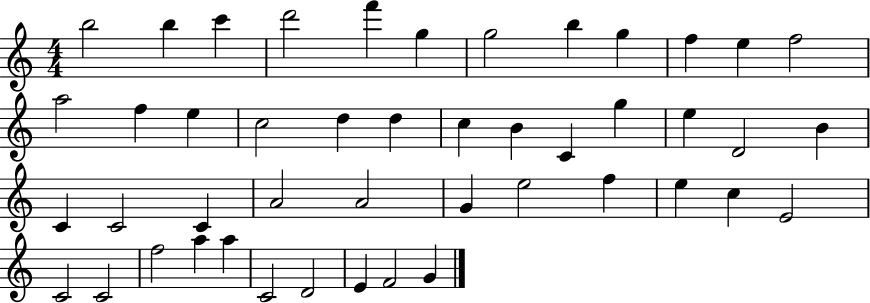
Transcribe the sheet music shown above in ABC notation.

X:1
T:
M:4/4
L:1/8
K:C
b4 b2 c'2 | d'4 f'2 g2 | g4 b2 g2 | f2 e2 f4 |
a4 f2 e2 | c4 d2 d2 | c2 B2 C2 g2 | e2 D4 B2 |
C2 C4 C2 | A4 A4 | G2 e4 f2 | e2 c2 E4 |
C4 C4 | f4 a2 a2 | C4 D4 | E2 F4 G2 |]